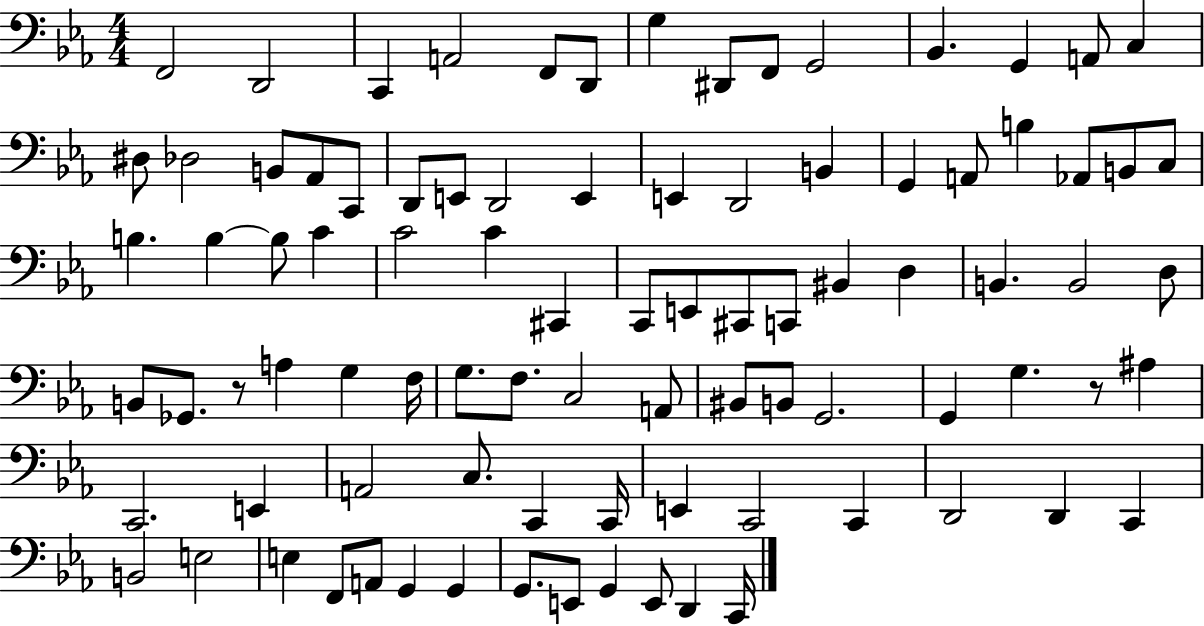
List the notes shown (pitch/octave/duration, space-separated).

F2/h D2/h C2/q A2/h F2/e D2/e G3/q D#2/e F2/e G2/h Bb2/q. G2/q A2/e C3/q D#3/e Db3/h B2/e Ab2/e C2/e D2/e E2/e D2/h E2/q E2/q D2/h B2/q G2/q A2/e B3/q Ab2/e B2/e C3/e B3/q. B3/q B3/e C4/q C4/h C4/q C#2/q C2/e E2/e C#2/e C2/e B#2/q D3/q B2/q. B2/h D3/e B2/e Gb2/e. R/e A3/q G3/q F3/s G3/e. F3/e. C3/h A2/e B#2/e B2/e G2/h. G2/q G3/q. R/e A#3/q C2/h. E2/q A2/h C3/e. C2/q C2/s E2/q C2/h C2/q D2/h D2/q C2/q B2/h E3/h E3/q F2/e A2/e G2/q G2/q G2/e. E2/e G2/q E2/e D2/q C2/s